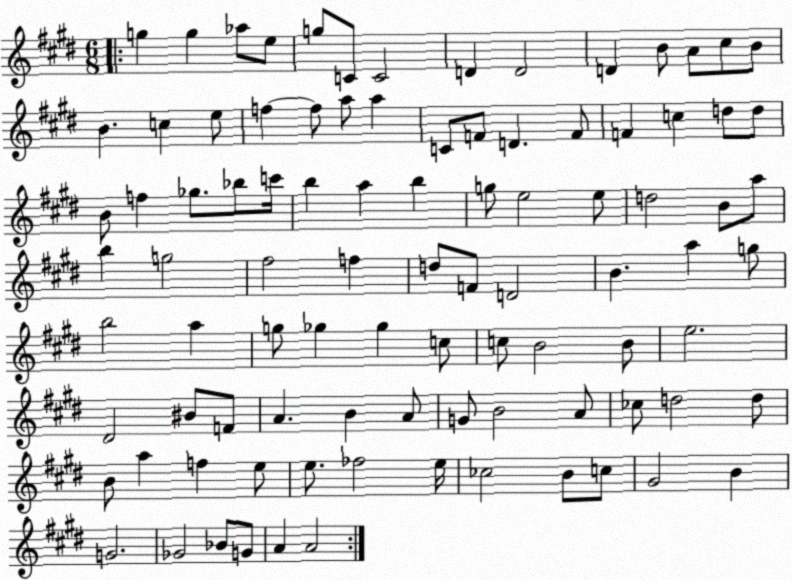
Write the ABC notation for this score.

X:1
T:
M:6/8
L:1/8
K:E
|: =g2 =g2 _a e | =g =C =C4 | =D2 =D4 | =D2 B A c B |
B3 =c2 e | =f2- =f a a2 | =C =F =D3 =F | =F2 =c2 =d =d |
B =f2 _g3/2 _b =c'/2 | b2 a2 b2 | =g e4 e | =d4 B a |
b2 =g4 | f4 =f2 | =d =F =D4 | B3 a2 =g |
b4 a2 | =g _g2 _g2 =c | =c B4 B | e6 |
D4 ^B =F | A3 B2 A | =G B4 A | _c =d4 =d |
B a2 =f2 e | e3/2 _f4 e/2 | _c4 B =c | G4 B2 |
=G6 | _G4 _B =G | A2 A4 :|